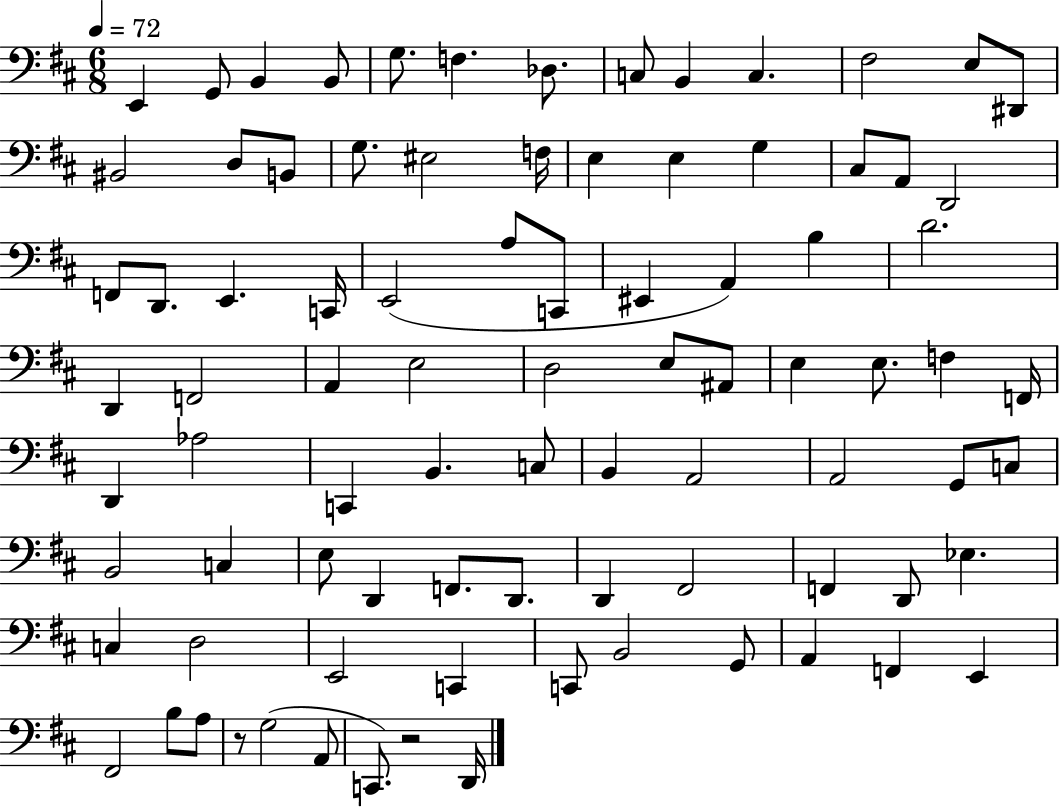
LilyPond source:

{
  \clef bass
  \numericTimeSignature
  \time 6/8
  \key d \major
  \tempo 4 = 72
  e,4 g,8 b,4 b,8 | g8. f4. des8. | c8 b,4 c4. | fis2 e8 dis,8 | \break bis,2 d8 b,8 | g8. eis2 f16 | e4 e4 g4 | cis8 a,8 d,2 | \break f,8 d,8. e,4. c,16 | e,2( a8 c,8 | eis,4 a,4) b4 | d'2. | \break d,4 f,2 | a,4 e2 | d2 e8 ais,8 | e4 e8. f4 f,16 | \break d,4 aes2 | c,4 b,4. c8 | b,4 a,2 | a,2 g,8 c8 | \break b,2 c4 | e8 d,4 f,8. d,8. | d,4 fis,2 | f,4 d,8 ees4. | \break c4 d2 | e,2 c,4 | c,8 b,2 g,8 | a,4 f,4 e,4 | \break fis,2 b8 a8 | r8 g2( a,8 | c,8.) r2 d,16 | \bar "|."
}